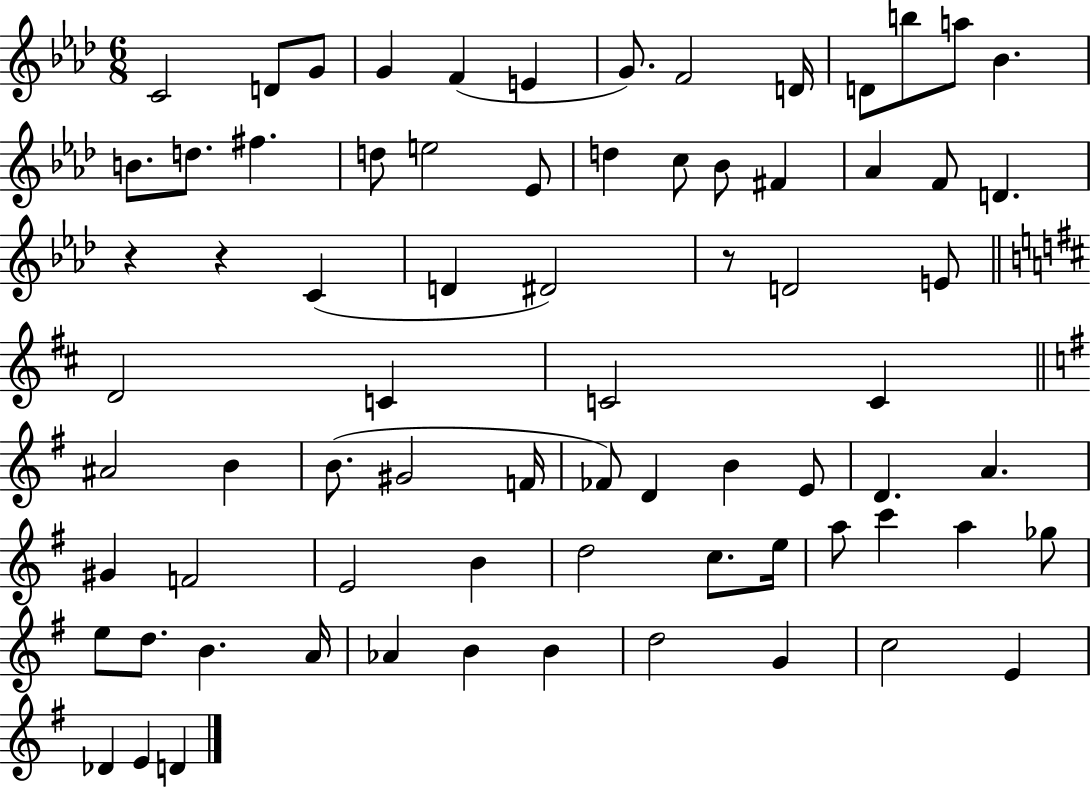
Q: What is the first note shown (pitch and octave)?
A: C4